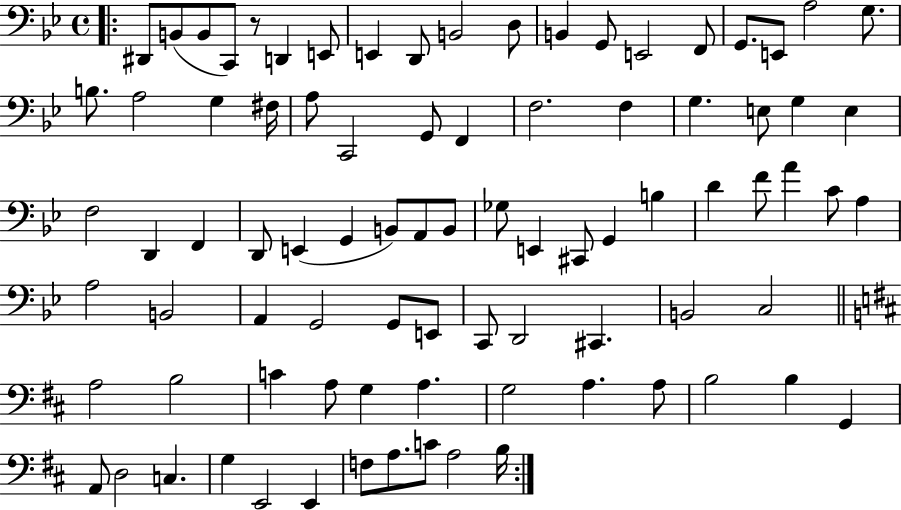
X:1
T:
M:C
L:1/8
K:Bb clef=bass
|: ^D,, (=B,, =B,, C,,) z =D,,2 =E,, | =E,,2 D,, =B,,4 D, | =B,,2 G,, =E,,4 F,, | G,,3/2 =E,, A,4 G,3/2 |
=B,3/2 A,4 G,2 ^F,/2 | A, C,,4 G,, F,,2 | F,6 F,2 | G,3 =E, G,2 =E,2 |
F,4 D,,2 F,,2 | D,, (=E,,2 G,,2 =B,,) A,, =B,, | _G, =E,,2 ^C,, =G,,2 =B,2 | D2 F A2 C A,2 |
A,4 =B,,4 | A,,2 G,,4 G,, =E,, | C,, D,,4 ^C,,3 | =B,,4 C,4 ||
K:Bm clef=bass
A,4 B,4 | =C2 A, G,2 A,3 | G,4 A,3 A, | B,4 B,2 G,,2 |
A,, D,4 =C,3 | G,2 E,,4 E,,2 | =F, A,3/2 =C A,4 B,/2 :|